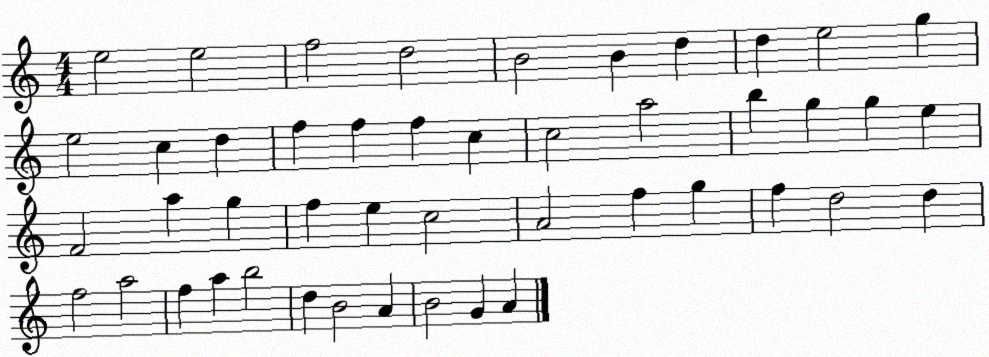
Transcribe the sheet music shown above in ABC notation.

X:1
T:
M:4/4
L:1/8
K:C
e4 e4 | f4 d4 | B4 B2 d2 | d2 e4 g2 |
e4 c2 d2 | f2 f2 f2 c2 | c4 a4 | b2 g2 g2 e2 |
F4 a2 g2 | f2 e2 c4 | A4 f2 g2 | f2 d4 d2 |
f4 a4 | f2 a2 b4 | d2 B4 A2 | B4 G2 A2 |]